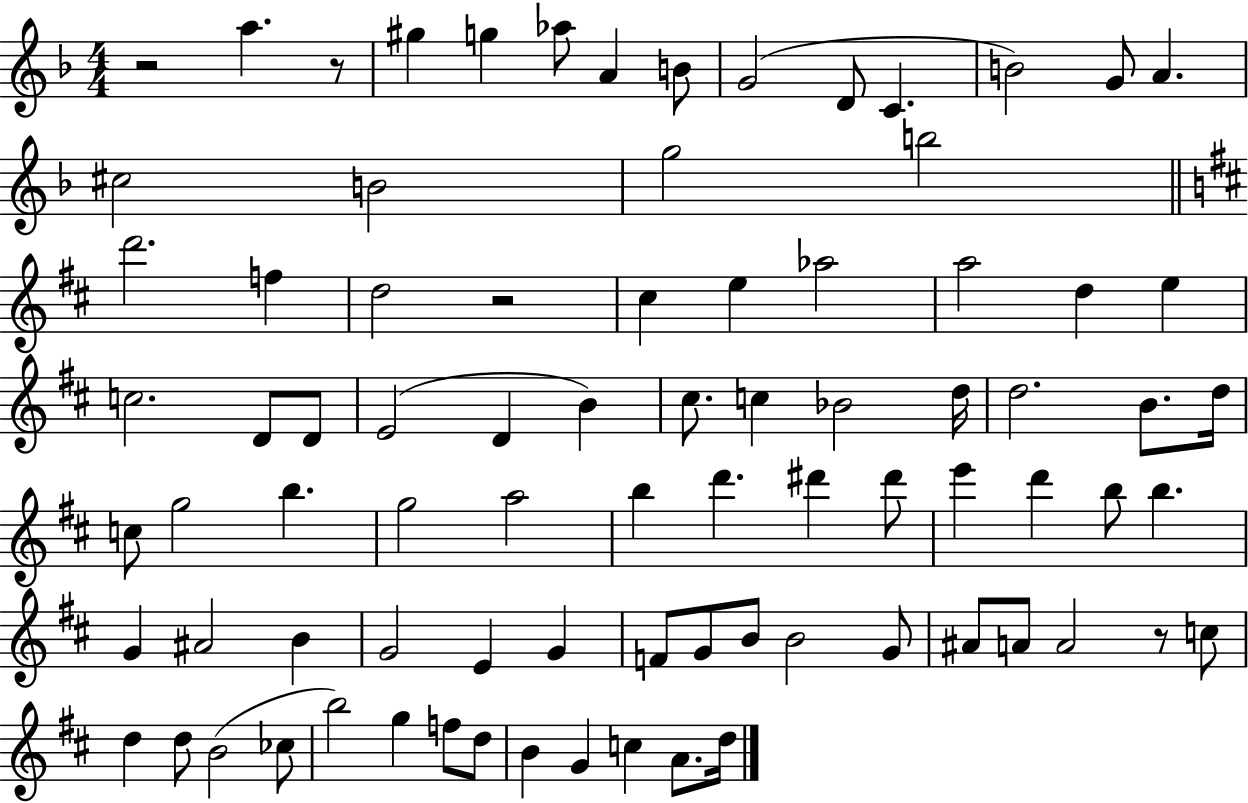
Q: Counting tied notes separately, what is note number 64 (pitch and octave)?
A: A4